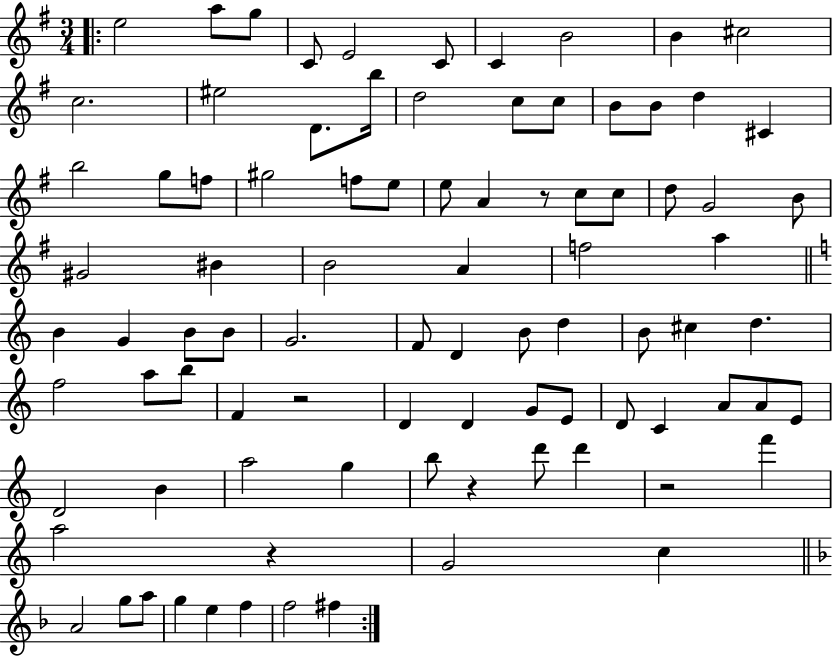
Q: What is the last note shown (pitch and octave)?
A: F#5